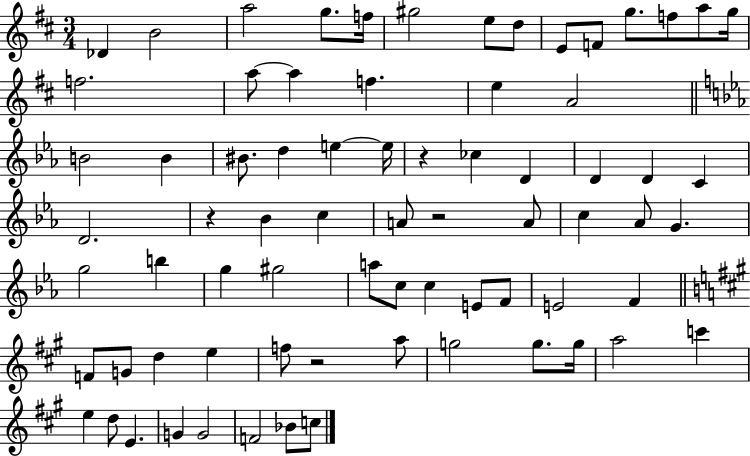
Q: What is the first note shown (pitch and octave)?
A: Db4